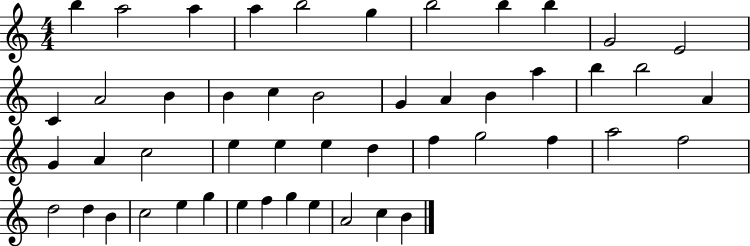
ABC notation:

X:1
T:
M:4/4
L:1/8
K:C
b2 a4 a2 | a2 b4 g2 | b4 b2 b2 | G4 E4 |
C2 A4 B2 | B2 c2 B4 | G2 A2 B2 a2 | b2 b4 A2 |
G2 A2 c4 | e2 e2 e2 d2 | f2 g4 f2 | a4 f4 |
d4 d2 B2 | c4 e2 g2 | e2 f2 g2 e2 | A4 c2 B2 |]